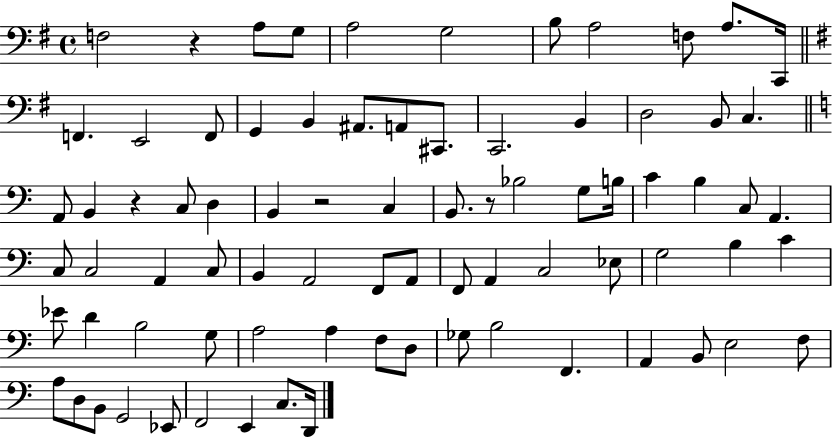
X:1
T:
M:C
L:1/8
K:G clef=bass
=F,4 z2 A, G, | A,4 G,4 | B, A,4 =F, A,3/2 C,,/2 ||
K:G clef=bass
=F,,3 E,,4 =F,, | G,,2 B,,2 ^A,,3/2 =A,, ^C,,3/2 | C,,6 B,,2 | D,4 B,, C,3 ||
K:Am clef=bass
A,, B,,2 z2 C, D,2 | B,,2 z4 C,2 | B,,3/2 z _B,4 G, =B,/2 | C2 B,2 C, A,,3 |
C, C,4 A,,2 C, | B,,2 A,,4 F,, A,, | F,, A,,2 C,4 _E, | G,4 B,2 C2 |
_E D2 B,4 G, | A,4 A,2 F, D, | _G, B,4 F,,3 | A,,2 B,, E,4 F, |
A, D, B,, G,,4 _E,, | F,,4 E,,2 C,3/2 D,,/2 |]